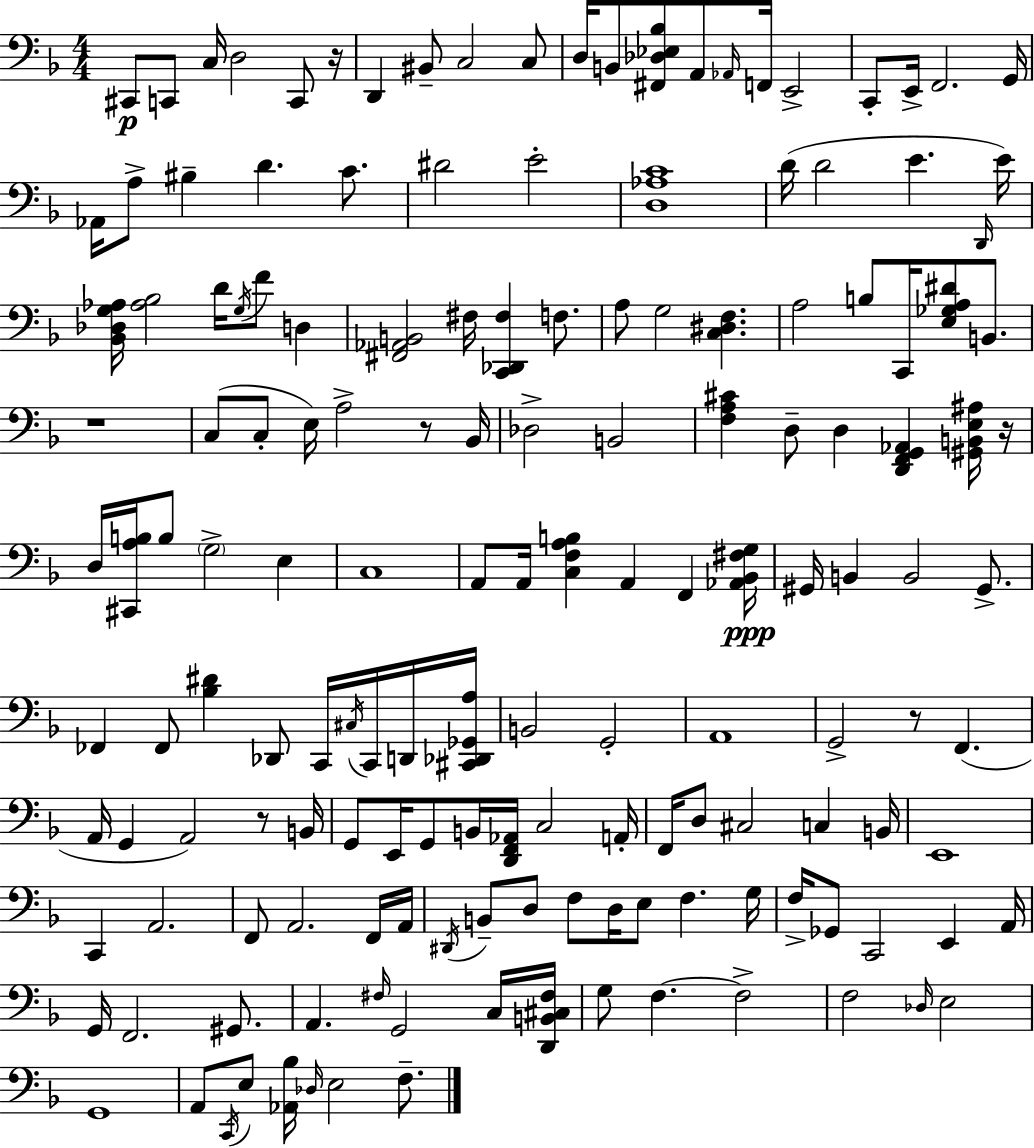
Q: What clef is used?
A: bass